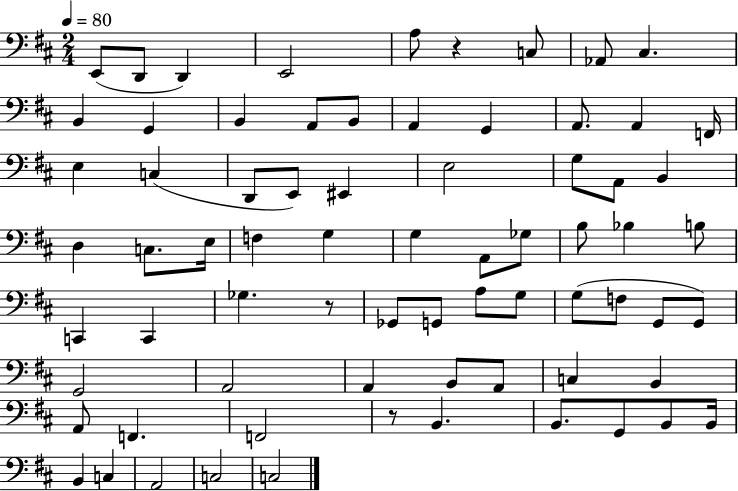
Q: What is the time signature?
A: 2/4